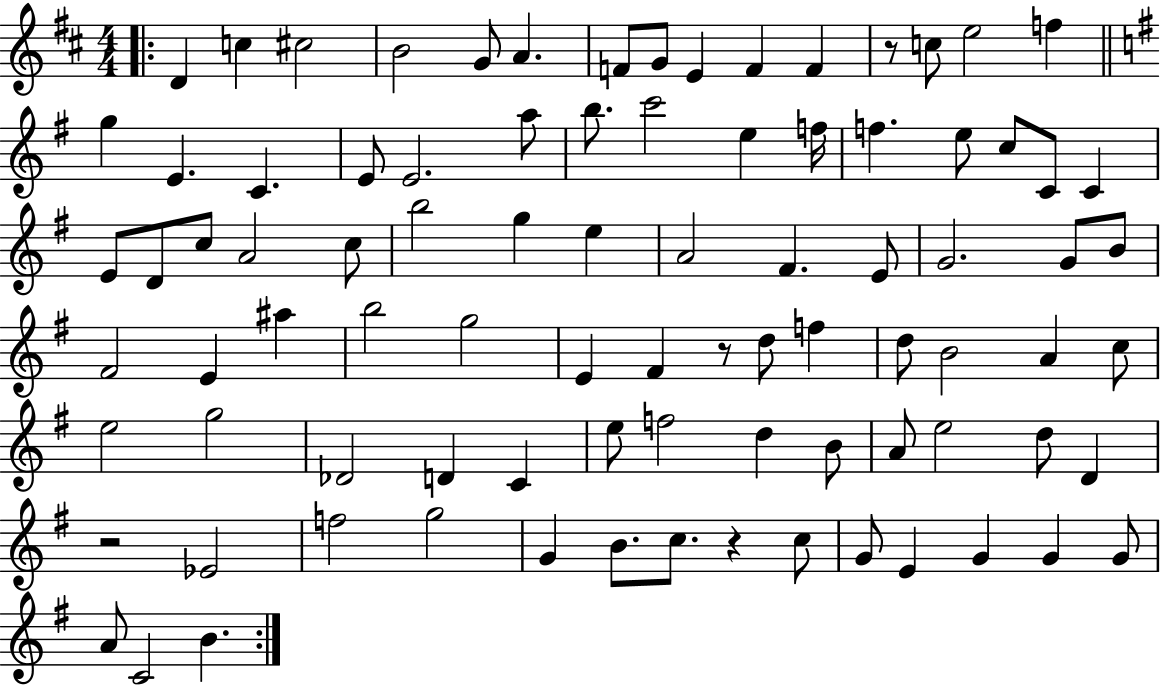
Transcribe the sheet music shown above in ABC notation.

X:1
T:
M:4/4
L:1/8
K:D
|: D2 =c2 ^c4 | B4 G A3 | =F G E2 =F2 =F2 | z =c e4 =f2 ||
K:G
g2 E3 C3 | E E6 a | b3/2 c'4 e2 =f/2 | =f3 e c C C2 |
E D c A4 c | b4 g2 e2 | A4 F3 E | G6 G B |
F4 E2 ^a2 | b4 g4 | E2 F2 z d =f2 | d B4 A2 c |
e4 g4 | _D4 =D2 C2 | e =f4 d2 B | A e4 d D2 |
z4 _E4 | =f4 g4 | G2 B3/2 c3/2 z2 c | G E2 G2 G2 G |
A C4 B3 :|